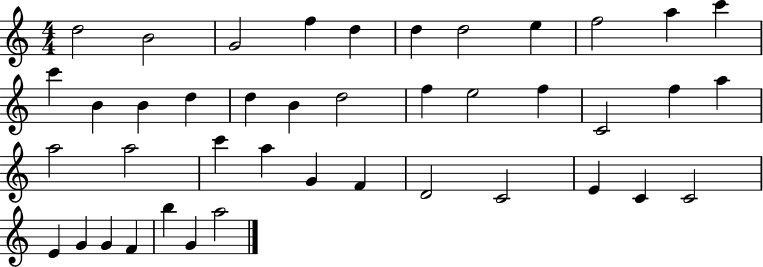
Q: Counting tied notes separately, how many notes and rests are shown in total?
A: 42